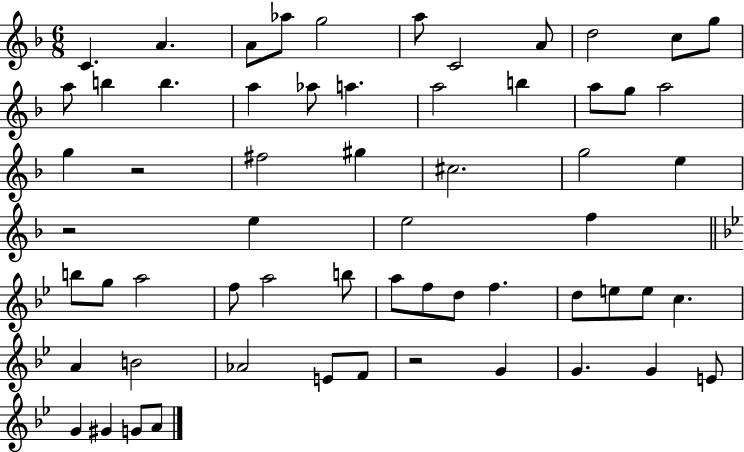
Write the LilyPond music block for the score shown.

{
  \clef treble
  \numericTimeSignature
  \time 6/8
  \key f \major
  c'4. a'4. | a'8 aes''8 g''2 | a''8 c'2 a'8 | d''2 c''8 g''8 | \break a''8 b''4 b''4. | a''4 aes''8 a''4. | a''2 b''4 | a''8 g''8 a''2 | \break g''4 r2 | fis''2 gis''4 | cis''2. | g''2 e''4 | \break r2 e''4 | e''2 f''4 | \bar "||" \break \key bes \major b''8 g''8 a''2 | f''8 a''2 b''8 | a''8 f''8 d''8 f''4. | d''8 e''8 e''8 c''4. | \break a'4 b'2 | aes'2 e'8 f'8 | r2 g'4 | g'4. g'4 e'8 | \break g'4 gis'4 g'8 a'8 | \bar "|."
}